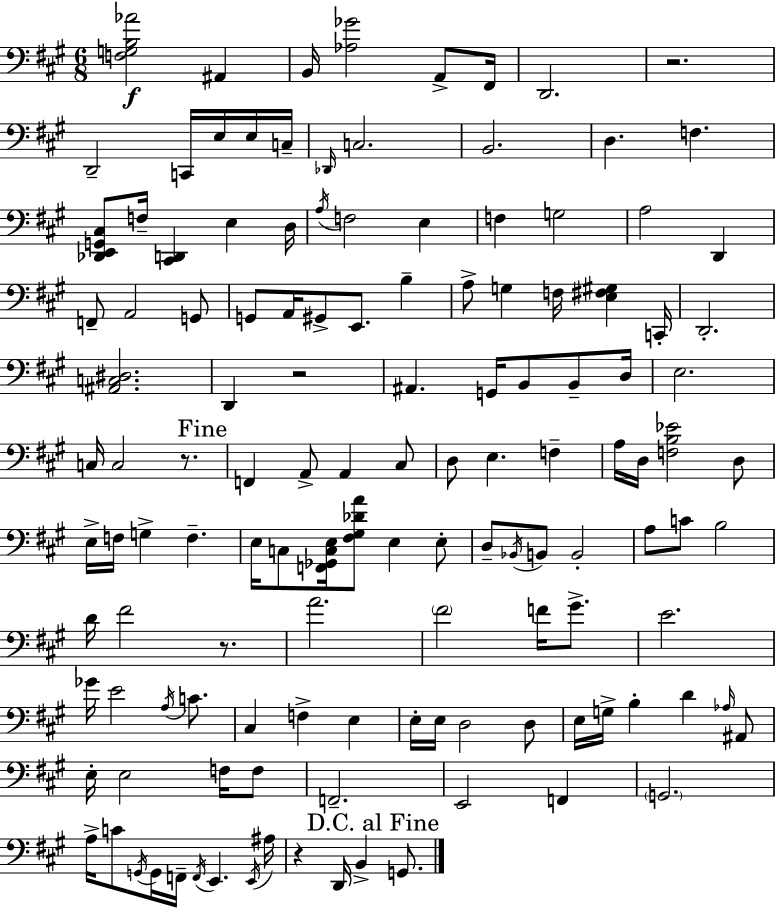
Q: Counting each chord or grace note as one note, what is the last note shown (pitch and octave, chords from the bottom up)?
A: G2